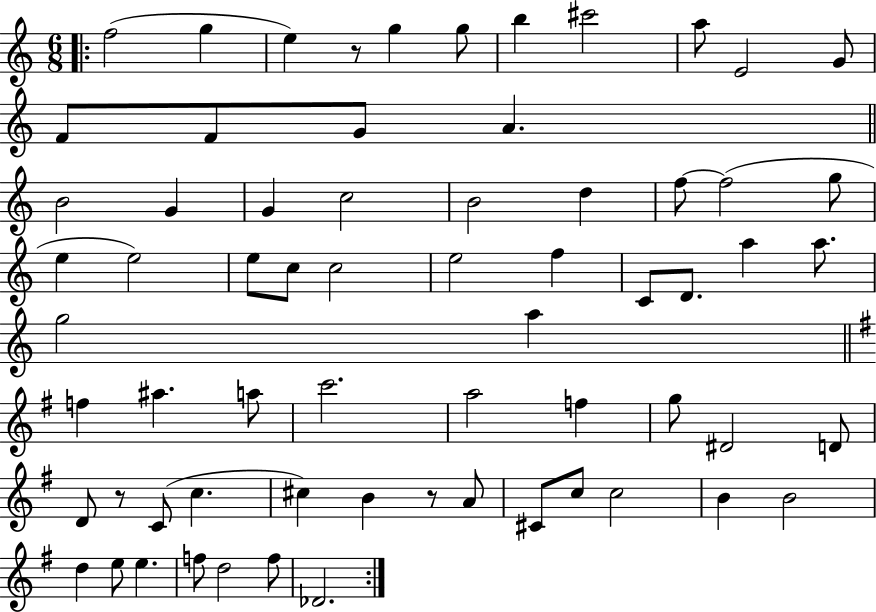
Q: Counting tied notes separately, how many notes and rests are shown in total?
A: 66